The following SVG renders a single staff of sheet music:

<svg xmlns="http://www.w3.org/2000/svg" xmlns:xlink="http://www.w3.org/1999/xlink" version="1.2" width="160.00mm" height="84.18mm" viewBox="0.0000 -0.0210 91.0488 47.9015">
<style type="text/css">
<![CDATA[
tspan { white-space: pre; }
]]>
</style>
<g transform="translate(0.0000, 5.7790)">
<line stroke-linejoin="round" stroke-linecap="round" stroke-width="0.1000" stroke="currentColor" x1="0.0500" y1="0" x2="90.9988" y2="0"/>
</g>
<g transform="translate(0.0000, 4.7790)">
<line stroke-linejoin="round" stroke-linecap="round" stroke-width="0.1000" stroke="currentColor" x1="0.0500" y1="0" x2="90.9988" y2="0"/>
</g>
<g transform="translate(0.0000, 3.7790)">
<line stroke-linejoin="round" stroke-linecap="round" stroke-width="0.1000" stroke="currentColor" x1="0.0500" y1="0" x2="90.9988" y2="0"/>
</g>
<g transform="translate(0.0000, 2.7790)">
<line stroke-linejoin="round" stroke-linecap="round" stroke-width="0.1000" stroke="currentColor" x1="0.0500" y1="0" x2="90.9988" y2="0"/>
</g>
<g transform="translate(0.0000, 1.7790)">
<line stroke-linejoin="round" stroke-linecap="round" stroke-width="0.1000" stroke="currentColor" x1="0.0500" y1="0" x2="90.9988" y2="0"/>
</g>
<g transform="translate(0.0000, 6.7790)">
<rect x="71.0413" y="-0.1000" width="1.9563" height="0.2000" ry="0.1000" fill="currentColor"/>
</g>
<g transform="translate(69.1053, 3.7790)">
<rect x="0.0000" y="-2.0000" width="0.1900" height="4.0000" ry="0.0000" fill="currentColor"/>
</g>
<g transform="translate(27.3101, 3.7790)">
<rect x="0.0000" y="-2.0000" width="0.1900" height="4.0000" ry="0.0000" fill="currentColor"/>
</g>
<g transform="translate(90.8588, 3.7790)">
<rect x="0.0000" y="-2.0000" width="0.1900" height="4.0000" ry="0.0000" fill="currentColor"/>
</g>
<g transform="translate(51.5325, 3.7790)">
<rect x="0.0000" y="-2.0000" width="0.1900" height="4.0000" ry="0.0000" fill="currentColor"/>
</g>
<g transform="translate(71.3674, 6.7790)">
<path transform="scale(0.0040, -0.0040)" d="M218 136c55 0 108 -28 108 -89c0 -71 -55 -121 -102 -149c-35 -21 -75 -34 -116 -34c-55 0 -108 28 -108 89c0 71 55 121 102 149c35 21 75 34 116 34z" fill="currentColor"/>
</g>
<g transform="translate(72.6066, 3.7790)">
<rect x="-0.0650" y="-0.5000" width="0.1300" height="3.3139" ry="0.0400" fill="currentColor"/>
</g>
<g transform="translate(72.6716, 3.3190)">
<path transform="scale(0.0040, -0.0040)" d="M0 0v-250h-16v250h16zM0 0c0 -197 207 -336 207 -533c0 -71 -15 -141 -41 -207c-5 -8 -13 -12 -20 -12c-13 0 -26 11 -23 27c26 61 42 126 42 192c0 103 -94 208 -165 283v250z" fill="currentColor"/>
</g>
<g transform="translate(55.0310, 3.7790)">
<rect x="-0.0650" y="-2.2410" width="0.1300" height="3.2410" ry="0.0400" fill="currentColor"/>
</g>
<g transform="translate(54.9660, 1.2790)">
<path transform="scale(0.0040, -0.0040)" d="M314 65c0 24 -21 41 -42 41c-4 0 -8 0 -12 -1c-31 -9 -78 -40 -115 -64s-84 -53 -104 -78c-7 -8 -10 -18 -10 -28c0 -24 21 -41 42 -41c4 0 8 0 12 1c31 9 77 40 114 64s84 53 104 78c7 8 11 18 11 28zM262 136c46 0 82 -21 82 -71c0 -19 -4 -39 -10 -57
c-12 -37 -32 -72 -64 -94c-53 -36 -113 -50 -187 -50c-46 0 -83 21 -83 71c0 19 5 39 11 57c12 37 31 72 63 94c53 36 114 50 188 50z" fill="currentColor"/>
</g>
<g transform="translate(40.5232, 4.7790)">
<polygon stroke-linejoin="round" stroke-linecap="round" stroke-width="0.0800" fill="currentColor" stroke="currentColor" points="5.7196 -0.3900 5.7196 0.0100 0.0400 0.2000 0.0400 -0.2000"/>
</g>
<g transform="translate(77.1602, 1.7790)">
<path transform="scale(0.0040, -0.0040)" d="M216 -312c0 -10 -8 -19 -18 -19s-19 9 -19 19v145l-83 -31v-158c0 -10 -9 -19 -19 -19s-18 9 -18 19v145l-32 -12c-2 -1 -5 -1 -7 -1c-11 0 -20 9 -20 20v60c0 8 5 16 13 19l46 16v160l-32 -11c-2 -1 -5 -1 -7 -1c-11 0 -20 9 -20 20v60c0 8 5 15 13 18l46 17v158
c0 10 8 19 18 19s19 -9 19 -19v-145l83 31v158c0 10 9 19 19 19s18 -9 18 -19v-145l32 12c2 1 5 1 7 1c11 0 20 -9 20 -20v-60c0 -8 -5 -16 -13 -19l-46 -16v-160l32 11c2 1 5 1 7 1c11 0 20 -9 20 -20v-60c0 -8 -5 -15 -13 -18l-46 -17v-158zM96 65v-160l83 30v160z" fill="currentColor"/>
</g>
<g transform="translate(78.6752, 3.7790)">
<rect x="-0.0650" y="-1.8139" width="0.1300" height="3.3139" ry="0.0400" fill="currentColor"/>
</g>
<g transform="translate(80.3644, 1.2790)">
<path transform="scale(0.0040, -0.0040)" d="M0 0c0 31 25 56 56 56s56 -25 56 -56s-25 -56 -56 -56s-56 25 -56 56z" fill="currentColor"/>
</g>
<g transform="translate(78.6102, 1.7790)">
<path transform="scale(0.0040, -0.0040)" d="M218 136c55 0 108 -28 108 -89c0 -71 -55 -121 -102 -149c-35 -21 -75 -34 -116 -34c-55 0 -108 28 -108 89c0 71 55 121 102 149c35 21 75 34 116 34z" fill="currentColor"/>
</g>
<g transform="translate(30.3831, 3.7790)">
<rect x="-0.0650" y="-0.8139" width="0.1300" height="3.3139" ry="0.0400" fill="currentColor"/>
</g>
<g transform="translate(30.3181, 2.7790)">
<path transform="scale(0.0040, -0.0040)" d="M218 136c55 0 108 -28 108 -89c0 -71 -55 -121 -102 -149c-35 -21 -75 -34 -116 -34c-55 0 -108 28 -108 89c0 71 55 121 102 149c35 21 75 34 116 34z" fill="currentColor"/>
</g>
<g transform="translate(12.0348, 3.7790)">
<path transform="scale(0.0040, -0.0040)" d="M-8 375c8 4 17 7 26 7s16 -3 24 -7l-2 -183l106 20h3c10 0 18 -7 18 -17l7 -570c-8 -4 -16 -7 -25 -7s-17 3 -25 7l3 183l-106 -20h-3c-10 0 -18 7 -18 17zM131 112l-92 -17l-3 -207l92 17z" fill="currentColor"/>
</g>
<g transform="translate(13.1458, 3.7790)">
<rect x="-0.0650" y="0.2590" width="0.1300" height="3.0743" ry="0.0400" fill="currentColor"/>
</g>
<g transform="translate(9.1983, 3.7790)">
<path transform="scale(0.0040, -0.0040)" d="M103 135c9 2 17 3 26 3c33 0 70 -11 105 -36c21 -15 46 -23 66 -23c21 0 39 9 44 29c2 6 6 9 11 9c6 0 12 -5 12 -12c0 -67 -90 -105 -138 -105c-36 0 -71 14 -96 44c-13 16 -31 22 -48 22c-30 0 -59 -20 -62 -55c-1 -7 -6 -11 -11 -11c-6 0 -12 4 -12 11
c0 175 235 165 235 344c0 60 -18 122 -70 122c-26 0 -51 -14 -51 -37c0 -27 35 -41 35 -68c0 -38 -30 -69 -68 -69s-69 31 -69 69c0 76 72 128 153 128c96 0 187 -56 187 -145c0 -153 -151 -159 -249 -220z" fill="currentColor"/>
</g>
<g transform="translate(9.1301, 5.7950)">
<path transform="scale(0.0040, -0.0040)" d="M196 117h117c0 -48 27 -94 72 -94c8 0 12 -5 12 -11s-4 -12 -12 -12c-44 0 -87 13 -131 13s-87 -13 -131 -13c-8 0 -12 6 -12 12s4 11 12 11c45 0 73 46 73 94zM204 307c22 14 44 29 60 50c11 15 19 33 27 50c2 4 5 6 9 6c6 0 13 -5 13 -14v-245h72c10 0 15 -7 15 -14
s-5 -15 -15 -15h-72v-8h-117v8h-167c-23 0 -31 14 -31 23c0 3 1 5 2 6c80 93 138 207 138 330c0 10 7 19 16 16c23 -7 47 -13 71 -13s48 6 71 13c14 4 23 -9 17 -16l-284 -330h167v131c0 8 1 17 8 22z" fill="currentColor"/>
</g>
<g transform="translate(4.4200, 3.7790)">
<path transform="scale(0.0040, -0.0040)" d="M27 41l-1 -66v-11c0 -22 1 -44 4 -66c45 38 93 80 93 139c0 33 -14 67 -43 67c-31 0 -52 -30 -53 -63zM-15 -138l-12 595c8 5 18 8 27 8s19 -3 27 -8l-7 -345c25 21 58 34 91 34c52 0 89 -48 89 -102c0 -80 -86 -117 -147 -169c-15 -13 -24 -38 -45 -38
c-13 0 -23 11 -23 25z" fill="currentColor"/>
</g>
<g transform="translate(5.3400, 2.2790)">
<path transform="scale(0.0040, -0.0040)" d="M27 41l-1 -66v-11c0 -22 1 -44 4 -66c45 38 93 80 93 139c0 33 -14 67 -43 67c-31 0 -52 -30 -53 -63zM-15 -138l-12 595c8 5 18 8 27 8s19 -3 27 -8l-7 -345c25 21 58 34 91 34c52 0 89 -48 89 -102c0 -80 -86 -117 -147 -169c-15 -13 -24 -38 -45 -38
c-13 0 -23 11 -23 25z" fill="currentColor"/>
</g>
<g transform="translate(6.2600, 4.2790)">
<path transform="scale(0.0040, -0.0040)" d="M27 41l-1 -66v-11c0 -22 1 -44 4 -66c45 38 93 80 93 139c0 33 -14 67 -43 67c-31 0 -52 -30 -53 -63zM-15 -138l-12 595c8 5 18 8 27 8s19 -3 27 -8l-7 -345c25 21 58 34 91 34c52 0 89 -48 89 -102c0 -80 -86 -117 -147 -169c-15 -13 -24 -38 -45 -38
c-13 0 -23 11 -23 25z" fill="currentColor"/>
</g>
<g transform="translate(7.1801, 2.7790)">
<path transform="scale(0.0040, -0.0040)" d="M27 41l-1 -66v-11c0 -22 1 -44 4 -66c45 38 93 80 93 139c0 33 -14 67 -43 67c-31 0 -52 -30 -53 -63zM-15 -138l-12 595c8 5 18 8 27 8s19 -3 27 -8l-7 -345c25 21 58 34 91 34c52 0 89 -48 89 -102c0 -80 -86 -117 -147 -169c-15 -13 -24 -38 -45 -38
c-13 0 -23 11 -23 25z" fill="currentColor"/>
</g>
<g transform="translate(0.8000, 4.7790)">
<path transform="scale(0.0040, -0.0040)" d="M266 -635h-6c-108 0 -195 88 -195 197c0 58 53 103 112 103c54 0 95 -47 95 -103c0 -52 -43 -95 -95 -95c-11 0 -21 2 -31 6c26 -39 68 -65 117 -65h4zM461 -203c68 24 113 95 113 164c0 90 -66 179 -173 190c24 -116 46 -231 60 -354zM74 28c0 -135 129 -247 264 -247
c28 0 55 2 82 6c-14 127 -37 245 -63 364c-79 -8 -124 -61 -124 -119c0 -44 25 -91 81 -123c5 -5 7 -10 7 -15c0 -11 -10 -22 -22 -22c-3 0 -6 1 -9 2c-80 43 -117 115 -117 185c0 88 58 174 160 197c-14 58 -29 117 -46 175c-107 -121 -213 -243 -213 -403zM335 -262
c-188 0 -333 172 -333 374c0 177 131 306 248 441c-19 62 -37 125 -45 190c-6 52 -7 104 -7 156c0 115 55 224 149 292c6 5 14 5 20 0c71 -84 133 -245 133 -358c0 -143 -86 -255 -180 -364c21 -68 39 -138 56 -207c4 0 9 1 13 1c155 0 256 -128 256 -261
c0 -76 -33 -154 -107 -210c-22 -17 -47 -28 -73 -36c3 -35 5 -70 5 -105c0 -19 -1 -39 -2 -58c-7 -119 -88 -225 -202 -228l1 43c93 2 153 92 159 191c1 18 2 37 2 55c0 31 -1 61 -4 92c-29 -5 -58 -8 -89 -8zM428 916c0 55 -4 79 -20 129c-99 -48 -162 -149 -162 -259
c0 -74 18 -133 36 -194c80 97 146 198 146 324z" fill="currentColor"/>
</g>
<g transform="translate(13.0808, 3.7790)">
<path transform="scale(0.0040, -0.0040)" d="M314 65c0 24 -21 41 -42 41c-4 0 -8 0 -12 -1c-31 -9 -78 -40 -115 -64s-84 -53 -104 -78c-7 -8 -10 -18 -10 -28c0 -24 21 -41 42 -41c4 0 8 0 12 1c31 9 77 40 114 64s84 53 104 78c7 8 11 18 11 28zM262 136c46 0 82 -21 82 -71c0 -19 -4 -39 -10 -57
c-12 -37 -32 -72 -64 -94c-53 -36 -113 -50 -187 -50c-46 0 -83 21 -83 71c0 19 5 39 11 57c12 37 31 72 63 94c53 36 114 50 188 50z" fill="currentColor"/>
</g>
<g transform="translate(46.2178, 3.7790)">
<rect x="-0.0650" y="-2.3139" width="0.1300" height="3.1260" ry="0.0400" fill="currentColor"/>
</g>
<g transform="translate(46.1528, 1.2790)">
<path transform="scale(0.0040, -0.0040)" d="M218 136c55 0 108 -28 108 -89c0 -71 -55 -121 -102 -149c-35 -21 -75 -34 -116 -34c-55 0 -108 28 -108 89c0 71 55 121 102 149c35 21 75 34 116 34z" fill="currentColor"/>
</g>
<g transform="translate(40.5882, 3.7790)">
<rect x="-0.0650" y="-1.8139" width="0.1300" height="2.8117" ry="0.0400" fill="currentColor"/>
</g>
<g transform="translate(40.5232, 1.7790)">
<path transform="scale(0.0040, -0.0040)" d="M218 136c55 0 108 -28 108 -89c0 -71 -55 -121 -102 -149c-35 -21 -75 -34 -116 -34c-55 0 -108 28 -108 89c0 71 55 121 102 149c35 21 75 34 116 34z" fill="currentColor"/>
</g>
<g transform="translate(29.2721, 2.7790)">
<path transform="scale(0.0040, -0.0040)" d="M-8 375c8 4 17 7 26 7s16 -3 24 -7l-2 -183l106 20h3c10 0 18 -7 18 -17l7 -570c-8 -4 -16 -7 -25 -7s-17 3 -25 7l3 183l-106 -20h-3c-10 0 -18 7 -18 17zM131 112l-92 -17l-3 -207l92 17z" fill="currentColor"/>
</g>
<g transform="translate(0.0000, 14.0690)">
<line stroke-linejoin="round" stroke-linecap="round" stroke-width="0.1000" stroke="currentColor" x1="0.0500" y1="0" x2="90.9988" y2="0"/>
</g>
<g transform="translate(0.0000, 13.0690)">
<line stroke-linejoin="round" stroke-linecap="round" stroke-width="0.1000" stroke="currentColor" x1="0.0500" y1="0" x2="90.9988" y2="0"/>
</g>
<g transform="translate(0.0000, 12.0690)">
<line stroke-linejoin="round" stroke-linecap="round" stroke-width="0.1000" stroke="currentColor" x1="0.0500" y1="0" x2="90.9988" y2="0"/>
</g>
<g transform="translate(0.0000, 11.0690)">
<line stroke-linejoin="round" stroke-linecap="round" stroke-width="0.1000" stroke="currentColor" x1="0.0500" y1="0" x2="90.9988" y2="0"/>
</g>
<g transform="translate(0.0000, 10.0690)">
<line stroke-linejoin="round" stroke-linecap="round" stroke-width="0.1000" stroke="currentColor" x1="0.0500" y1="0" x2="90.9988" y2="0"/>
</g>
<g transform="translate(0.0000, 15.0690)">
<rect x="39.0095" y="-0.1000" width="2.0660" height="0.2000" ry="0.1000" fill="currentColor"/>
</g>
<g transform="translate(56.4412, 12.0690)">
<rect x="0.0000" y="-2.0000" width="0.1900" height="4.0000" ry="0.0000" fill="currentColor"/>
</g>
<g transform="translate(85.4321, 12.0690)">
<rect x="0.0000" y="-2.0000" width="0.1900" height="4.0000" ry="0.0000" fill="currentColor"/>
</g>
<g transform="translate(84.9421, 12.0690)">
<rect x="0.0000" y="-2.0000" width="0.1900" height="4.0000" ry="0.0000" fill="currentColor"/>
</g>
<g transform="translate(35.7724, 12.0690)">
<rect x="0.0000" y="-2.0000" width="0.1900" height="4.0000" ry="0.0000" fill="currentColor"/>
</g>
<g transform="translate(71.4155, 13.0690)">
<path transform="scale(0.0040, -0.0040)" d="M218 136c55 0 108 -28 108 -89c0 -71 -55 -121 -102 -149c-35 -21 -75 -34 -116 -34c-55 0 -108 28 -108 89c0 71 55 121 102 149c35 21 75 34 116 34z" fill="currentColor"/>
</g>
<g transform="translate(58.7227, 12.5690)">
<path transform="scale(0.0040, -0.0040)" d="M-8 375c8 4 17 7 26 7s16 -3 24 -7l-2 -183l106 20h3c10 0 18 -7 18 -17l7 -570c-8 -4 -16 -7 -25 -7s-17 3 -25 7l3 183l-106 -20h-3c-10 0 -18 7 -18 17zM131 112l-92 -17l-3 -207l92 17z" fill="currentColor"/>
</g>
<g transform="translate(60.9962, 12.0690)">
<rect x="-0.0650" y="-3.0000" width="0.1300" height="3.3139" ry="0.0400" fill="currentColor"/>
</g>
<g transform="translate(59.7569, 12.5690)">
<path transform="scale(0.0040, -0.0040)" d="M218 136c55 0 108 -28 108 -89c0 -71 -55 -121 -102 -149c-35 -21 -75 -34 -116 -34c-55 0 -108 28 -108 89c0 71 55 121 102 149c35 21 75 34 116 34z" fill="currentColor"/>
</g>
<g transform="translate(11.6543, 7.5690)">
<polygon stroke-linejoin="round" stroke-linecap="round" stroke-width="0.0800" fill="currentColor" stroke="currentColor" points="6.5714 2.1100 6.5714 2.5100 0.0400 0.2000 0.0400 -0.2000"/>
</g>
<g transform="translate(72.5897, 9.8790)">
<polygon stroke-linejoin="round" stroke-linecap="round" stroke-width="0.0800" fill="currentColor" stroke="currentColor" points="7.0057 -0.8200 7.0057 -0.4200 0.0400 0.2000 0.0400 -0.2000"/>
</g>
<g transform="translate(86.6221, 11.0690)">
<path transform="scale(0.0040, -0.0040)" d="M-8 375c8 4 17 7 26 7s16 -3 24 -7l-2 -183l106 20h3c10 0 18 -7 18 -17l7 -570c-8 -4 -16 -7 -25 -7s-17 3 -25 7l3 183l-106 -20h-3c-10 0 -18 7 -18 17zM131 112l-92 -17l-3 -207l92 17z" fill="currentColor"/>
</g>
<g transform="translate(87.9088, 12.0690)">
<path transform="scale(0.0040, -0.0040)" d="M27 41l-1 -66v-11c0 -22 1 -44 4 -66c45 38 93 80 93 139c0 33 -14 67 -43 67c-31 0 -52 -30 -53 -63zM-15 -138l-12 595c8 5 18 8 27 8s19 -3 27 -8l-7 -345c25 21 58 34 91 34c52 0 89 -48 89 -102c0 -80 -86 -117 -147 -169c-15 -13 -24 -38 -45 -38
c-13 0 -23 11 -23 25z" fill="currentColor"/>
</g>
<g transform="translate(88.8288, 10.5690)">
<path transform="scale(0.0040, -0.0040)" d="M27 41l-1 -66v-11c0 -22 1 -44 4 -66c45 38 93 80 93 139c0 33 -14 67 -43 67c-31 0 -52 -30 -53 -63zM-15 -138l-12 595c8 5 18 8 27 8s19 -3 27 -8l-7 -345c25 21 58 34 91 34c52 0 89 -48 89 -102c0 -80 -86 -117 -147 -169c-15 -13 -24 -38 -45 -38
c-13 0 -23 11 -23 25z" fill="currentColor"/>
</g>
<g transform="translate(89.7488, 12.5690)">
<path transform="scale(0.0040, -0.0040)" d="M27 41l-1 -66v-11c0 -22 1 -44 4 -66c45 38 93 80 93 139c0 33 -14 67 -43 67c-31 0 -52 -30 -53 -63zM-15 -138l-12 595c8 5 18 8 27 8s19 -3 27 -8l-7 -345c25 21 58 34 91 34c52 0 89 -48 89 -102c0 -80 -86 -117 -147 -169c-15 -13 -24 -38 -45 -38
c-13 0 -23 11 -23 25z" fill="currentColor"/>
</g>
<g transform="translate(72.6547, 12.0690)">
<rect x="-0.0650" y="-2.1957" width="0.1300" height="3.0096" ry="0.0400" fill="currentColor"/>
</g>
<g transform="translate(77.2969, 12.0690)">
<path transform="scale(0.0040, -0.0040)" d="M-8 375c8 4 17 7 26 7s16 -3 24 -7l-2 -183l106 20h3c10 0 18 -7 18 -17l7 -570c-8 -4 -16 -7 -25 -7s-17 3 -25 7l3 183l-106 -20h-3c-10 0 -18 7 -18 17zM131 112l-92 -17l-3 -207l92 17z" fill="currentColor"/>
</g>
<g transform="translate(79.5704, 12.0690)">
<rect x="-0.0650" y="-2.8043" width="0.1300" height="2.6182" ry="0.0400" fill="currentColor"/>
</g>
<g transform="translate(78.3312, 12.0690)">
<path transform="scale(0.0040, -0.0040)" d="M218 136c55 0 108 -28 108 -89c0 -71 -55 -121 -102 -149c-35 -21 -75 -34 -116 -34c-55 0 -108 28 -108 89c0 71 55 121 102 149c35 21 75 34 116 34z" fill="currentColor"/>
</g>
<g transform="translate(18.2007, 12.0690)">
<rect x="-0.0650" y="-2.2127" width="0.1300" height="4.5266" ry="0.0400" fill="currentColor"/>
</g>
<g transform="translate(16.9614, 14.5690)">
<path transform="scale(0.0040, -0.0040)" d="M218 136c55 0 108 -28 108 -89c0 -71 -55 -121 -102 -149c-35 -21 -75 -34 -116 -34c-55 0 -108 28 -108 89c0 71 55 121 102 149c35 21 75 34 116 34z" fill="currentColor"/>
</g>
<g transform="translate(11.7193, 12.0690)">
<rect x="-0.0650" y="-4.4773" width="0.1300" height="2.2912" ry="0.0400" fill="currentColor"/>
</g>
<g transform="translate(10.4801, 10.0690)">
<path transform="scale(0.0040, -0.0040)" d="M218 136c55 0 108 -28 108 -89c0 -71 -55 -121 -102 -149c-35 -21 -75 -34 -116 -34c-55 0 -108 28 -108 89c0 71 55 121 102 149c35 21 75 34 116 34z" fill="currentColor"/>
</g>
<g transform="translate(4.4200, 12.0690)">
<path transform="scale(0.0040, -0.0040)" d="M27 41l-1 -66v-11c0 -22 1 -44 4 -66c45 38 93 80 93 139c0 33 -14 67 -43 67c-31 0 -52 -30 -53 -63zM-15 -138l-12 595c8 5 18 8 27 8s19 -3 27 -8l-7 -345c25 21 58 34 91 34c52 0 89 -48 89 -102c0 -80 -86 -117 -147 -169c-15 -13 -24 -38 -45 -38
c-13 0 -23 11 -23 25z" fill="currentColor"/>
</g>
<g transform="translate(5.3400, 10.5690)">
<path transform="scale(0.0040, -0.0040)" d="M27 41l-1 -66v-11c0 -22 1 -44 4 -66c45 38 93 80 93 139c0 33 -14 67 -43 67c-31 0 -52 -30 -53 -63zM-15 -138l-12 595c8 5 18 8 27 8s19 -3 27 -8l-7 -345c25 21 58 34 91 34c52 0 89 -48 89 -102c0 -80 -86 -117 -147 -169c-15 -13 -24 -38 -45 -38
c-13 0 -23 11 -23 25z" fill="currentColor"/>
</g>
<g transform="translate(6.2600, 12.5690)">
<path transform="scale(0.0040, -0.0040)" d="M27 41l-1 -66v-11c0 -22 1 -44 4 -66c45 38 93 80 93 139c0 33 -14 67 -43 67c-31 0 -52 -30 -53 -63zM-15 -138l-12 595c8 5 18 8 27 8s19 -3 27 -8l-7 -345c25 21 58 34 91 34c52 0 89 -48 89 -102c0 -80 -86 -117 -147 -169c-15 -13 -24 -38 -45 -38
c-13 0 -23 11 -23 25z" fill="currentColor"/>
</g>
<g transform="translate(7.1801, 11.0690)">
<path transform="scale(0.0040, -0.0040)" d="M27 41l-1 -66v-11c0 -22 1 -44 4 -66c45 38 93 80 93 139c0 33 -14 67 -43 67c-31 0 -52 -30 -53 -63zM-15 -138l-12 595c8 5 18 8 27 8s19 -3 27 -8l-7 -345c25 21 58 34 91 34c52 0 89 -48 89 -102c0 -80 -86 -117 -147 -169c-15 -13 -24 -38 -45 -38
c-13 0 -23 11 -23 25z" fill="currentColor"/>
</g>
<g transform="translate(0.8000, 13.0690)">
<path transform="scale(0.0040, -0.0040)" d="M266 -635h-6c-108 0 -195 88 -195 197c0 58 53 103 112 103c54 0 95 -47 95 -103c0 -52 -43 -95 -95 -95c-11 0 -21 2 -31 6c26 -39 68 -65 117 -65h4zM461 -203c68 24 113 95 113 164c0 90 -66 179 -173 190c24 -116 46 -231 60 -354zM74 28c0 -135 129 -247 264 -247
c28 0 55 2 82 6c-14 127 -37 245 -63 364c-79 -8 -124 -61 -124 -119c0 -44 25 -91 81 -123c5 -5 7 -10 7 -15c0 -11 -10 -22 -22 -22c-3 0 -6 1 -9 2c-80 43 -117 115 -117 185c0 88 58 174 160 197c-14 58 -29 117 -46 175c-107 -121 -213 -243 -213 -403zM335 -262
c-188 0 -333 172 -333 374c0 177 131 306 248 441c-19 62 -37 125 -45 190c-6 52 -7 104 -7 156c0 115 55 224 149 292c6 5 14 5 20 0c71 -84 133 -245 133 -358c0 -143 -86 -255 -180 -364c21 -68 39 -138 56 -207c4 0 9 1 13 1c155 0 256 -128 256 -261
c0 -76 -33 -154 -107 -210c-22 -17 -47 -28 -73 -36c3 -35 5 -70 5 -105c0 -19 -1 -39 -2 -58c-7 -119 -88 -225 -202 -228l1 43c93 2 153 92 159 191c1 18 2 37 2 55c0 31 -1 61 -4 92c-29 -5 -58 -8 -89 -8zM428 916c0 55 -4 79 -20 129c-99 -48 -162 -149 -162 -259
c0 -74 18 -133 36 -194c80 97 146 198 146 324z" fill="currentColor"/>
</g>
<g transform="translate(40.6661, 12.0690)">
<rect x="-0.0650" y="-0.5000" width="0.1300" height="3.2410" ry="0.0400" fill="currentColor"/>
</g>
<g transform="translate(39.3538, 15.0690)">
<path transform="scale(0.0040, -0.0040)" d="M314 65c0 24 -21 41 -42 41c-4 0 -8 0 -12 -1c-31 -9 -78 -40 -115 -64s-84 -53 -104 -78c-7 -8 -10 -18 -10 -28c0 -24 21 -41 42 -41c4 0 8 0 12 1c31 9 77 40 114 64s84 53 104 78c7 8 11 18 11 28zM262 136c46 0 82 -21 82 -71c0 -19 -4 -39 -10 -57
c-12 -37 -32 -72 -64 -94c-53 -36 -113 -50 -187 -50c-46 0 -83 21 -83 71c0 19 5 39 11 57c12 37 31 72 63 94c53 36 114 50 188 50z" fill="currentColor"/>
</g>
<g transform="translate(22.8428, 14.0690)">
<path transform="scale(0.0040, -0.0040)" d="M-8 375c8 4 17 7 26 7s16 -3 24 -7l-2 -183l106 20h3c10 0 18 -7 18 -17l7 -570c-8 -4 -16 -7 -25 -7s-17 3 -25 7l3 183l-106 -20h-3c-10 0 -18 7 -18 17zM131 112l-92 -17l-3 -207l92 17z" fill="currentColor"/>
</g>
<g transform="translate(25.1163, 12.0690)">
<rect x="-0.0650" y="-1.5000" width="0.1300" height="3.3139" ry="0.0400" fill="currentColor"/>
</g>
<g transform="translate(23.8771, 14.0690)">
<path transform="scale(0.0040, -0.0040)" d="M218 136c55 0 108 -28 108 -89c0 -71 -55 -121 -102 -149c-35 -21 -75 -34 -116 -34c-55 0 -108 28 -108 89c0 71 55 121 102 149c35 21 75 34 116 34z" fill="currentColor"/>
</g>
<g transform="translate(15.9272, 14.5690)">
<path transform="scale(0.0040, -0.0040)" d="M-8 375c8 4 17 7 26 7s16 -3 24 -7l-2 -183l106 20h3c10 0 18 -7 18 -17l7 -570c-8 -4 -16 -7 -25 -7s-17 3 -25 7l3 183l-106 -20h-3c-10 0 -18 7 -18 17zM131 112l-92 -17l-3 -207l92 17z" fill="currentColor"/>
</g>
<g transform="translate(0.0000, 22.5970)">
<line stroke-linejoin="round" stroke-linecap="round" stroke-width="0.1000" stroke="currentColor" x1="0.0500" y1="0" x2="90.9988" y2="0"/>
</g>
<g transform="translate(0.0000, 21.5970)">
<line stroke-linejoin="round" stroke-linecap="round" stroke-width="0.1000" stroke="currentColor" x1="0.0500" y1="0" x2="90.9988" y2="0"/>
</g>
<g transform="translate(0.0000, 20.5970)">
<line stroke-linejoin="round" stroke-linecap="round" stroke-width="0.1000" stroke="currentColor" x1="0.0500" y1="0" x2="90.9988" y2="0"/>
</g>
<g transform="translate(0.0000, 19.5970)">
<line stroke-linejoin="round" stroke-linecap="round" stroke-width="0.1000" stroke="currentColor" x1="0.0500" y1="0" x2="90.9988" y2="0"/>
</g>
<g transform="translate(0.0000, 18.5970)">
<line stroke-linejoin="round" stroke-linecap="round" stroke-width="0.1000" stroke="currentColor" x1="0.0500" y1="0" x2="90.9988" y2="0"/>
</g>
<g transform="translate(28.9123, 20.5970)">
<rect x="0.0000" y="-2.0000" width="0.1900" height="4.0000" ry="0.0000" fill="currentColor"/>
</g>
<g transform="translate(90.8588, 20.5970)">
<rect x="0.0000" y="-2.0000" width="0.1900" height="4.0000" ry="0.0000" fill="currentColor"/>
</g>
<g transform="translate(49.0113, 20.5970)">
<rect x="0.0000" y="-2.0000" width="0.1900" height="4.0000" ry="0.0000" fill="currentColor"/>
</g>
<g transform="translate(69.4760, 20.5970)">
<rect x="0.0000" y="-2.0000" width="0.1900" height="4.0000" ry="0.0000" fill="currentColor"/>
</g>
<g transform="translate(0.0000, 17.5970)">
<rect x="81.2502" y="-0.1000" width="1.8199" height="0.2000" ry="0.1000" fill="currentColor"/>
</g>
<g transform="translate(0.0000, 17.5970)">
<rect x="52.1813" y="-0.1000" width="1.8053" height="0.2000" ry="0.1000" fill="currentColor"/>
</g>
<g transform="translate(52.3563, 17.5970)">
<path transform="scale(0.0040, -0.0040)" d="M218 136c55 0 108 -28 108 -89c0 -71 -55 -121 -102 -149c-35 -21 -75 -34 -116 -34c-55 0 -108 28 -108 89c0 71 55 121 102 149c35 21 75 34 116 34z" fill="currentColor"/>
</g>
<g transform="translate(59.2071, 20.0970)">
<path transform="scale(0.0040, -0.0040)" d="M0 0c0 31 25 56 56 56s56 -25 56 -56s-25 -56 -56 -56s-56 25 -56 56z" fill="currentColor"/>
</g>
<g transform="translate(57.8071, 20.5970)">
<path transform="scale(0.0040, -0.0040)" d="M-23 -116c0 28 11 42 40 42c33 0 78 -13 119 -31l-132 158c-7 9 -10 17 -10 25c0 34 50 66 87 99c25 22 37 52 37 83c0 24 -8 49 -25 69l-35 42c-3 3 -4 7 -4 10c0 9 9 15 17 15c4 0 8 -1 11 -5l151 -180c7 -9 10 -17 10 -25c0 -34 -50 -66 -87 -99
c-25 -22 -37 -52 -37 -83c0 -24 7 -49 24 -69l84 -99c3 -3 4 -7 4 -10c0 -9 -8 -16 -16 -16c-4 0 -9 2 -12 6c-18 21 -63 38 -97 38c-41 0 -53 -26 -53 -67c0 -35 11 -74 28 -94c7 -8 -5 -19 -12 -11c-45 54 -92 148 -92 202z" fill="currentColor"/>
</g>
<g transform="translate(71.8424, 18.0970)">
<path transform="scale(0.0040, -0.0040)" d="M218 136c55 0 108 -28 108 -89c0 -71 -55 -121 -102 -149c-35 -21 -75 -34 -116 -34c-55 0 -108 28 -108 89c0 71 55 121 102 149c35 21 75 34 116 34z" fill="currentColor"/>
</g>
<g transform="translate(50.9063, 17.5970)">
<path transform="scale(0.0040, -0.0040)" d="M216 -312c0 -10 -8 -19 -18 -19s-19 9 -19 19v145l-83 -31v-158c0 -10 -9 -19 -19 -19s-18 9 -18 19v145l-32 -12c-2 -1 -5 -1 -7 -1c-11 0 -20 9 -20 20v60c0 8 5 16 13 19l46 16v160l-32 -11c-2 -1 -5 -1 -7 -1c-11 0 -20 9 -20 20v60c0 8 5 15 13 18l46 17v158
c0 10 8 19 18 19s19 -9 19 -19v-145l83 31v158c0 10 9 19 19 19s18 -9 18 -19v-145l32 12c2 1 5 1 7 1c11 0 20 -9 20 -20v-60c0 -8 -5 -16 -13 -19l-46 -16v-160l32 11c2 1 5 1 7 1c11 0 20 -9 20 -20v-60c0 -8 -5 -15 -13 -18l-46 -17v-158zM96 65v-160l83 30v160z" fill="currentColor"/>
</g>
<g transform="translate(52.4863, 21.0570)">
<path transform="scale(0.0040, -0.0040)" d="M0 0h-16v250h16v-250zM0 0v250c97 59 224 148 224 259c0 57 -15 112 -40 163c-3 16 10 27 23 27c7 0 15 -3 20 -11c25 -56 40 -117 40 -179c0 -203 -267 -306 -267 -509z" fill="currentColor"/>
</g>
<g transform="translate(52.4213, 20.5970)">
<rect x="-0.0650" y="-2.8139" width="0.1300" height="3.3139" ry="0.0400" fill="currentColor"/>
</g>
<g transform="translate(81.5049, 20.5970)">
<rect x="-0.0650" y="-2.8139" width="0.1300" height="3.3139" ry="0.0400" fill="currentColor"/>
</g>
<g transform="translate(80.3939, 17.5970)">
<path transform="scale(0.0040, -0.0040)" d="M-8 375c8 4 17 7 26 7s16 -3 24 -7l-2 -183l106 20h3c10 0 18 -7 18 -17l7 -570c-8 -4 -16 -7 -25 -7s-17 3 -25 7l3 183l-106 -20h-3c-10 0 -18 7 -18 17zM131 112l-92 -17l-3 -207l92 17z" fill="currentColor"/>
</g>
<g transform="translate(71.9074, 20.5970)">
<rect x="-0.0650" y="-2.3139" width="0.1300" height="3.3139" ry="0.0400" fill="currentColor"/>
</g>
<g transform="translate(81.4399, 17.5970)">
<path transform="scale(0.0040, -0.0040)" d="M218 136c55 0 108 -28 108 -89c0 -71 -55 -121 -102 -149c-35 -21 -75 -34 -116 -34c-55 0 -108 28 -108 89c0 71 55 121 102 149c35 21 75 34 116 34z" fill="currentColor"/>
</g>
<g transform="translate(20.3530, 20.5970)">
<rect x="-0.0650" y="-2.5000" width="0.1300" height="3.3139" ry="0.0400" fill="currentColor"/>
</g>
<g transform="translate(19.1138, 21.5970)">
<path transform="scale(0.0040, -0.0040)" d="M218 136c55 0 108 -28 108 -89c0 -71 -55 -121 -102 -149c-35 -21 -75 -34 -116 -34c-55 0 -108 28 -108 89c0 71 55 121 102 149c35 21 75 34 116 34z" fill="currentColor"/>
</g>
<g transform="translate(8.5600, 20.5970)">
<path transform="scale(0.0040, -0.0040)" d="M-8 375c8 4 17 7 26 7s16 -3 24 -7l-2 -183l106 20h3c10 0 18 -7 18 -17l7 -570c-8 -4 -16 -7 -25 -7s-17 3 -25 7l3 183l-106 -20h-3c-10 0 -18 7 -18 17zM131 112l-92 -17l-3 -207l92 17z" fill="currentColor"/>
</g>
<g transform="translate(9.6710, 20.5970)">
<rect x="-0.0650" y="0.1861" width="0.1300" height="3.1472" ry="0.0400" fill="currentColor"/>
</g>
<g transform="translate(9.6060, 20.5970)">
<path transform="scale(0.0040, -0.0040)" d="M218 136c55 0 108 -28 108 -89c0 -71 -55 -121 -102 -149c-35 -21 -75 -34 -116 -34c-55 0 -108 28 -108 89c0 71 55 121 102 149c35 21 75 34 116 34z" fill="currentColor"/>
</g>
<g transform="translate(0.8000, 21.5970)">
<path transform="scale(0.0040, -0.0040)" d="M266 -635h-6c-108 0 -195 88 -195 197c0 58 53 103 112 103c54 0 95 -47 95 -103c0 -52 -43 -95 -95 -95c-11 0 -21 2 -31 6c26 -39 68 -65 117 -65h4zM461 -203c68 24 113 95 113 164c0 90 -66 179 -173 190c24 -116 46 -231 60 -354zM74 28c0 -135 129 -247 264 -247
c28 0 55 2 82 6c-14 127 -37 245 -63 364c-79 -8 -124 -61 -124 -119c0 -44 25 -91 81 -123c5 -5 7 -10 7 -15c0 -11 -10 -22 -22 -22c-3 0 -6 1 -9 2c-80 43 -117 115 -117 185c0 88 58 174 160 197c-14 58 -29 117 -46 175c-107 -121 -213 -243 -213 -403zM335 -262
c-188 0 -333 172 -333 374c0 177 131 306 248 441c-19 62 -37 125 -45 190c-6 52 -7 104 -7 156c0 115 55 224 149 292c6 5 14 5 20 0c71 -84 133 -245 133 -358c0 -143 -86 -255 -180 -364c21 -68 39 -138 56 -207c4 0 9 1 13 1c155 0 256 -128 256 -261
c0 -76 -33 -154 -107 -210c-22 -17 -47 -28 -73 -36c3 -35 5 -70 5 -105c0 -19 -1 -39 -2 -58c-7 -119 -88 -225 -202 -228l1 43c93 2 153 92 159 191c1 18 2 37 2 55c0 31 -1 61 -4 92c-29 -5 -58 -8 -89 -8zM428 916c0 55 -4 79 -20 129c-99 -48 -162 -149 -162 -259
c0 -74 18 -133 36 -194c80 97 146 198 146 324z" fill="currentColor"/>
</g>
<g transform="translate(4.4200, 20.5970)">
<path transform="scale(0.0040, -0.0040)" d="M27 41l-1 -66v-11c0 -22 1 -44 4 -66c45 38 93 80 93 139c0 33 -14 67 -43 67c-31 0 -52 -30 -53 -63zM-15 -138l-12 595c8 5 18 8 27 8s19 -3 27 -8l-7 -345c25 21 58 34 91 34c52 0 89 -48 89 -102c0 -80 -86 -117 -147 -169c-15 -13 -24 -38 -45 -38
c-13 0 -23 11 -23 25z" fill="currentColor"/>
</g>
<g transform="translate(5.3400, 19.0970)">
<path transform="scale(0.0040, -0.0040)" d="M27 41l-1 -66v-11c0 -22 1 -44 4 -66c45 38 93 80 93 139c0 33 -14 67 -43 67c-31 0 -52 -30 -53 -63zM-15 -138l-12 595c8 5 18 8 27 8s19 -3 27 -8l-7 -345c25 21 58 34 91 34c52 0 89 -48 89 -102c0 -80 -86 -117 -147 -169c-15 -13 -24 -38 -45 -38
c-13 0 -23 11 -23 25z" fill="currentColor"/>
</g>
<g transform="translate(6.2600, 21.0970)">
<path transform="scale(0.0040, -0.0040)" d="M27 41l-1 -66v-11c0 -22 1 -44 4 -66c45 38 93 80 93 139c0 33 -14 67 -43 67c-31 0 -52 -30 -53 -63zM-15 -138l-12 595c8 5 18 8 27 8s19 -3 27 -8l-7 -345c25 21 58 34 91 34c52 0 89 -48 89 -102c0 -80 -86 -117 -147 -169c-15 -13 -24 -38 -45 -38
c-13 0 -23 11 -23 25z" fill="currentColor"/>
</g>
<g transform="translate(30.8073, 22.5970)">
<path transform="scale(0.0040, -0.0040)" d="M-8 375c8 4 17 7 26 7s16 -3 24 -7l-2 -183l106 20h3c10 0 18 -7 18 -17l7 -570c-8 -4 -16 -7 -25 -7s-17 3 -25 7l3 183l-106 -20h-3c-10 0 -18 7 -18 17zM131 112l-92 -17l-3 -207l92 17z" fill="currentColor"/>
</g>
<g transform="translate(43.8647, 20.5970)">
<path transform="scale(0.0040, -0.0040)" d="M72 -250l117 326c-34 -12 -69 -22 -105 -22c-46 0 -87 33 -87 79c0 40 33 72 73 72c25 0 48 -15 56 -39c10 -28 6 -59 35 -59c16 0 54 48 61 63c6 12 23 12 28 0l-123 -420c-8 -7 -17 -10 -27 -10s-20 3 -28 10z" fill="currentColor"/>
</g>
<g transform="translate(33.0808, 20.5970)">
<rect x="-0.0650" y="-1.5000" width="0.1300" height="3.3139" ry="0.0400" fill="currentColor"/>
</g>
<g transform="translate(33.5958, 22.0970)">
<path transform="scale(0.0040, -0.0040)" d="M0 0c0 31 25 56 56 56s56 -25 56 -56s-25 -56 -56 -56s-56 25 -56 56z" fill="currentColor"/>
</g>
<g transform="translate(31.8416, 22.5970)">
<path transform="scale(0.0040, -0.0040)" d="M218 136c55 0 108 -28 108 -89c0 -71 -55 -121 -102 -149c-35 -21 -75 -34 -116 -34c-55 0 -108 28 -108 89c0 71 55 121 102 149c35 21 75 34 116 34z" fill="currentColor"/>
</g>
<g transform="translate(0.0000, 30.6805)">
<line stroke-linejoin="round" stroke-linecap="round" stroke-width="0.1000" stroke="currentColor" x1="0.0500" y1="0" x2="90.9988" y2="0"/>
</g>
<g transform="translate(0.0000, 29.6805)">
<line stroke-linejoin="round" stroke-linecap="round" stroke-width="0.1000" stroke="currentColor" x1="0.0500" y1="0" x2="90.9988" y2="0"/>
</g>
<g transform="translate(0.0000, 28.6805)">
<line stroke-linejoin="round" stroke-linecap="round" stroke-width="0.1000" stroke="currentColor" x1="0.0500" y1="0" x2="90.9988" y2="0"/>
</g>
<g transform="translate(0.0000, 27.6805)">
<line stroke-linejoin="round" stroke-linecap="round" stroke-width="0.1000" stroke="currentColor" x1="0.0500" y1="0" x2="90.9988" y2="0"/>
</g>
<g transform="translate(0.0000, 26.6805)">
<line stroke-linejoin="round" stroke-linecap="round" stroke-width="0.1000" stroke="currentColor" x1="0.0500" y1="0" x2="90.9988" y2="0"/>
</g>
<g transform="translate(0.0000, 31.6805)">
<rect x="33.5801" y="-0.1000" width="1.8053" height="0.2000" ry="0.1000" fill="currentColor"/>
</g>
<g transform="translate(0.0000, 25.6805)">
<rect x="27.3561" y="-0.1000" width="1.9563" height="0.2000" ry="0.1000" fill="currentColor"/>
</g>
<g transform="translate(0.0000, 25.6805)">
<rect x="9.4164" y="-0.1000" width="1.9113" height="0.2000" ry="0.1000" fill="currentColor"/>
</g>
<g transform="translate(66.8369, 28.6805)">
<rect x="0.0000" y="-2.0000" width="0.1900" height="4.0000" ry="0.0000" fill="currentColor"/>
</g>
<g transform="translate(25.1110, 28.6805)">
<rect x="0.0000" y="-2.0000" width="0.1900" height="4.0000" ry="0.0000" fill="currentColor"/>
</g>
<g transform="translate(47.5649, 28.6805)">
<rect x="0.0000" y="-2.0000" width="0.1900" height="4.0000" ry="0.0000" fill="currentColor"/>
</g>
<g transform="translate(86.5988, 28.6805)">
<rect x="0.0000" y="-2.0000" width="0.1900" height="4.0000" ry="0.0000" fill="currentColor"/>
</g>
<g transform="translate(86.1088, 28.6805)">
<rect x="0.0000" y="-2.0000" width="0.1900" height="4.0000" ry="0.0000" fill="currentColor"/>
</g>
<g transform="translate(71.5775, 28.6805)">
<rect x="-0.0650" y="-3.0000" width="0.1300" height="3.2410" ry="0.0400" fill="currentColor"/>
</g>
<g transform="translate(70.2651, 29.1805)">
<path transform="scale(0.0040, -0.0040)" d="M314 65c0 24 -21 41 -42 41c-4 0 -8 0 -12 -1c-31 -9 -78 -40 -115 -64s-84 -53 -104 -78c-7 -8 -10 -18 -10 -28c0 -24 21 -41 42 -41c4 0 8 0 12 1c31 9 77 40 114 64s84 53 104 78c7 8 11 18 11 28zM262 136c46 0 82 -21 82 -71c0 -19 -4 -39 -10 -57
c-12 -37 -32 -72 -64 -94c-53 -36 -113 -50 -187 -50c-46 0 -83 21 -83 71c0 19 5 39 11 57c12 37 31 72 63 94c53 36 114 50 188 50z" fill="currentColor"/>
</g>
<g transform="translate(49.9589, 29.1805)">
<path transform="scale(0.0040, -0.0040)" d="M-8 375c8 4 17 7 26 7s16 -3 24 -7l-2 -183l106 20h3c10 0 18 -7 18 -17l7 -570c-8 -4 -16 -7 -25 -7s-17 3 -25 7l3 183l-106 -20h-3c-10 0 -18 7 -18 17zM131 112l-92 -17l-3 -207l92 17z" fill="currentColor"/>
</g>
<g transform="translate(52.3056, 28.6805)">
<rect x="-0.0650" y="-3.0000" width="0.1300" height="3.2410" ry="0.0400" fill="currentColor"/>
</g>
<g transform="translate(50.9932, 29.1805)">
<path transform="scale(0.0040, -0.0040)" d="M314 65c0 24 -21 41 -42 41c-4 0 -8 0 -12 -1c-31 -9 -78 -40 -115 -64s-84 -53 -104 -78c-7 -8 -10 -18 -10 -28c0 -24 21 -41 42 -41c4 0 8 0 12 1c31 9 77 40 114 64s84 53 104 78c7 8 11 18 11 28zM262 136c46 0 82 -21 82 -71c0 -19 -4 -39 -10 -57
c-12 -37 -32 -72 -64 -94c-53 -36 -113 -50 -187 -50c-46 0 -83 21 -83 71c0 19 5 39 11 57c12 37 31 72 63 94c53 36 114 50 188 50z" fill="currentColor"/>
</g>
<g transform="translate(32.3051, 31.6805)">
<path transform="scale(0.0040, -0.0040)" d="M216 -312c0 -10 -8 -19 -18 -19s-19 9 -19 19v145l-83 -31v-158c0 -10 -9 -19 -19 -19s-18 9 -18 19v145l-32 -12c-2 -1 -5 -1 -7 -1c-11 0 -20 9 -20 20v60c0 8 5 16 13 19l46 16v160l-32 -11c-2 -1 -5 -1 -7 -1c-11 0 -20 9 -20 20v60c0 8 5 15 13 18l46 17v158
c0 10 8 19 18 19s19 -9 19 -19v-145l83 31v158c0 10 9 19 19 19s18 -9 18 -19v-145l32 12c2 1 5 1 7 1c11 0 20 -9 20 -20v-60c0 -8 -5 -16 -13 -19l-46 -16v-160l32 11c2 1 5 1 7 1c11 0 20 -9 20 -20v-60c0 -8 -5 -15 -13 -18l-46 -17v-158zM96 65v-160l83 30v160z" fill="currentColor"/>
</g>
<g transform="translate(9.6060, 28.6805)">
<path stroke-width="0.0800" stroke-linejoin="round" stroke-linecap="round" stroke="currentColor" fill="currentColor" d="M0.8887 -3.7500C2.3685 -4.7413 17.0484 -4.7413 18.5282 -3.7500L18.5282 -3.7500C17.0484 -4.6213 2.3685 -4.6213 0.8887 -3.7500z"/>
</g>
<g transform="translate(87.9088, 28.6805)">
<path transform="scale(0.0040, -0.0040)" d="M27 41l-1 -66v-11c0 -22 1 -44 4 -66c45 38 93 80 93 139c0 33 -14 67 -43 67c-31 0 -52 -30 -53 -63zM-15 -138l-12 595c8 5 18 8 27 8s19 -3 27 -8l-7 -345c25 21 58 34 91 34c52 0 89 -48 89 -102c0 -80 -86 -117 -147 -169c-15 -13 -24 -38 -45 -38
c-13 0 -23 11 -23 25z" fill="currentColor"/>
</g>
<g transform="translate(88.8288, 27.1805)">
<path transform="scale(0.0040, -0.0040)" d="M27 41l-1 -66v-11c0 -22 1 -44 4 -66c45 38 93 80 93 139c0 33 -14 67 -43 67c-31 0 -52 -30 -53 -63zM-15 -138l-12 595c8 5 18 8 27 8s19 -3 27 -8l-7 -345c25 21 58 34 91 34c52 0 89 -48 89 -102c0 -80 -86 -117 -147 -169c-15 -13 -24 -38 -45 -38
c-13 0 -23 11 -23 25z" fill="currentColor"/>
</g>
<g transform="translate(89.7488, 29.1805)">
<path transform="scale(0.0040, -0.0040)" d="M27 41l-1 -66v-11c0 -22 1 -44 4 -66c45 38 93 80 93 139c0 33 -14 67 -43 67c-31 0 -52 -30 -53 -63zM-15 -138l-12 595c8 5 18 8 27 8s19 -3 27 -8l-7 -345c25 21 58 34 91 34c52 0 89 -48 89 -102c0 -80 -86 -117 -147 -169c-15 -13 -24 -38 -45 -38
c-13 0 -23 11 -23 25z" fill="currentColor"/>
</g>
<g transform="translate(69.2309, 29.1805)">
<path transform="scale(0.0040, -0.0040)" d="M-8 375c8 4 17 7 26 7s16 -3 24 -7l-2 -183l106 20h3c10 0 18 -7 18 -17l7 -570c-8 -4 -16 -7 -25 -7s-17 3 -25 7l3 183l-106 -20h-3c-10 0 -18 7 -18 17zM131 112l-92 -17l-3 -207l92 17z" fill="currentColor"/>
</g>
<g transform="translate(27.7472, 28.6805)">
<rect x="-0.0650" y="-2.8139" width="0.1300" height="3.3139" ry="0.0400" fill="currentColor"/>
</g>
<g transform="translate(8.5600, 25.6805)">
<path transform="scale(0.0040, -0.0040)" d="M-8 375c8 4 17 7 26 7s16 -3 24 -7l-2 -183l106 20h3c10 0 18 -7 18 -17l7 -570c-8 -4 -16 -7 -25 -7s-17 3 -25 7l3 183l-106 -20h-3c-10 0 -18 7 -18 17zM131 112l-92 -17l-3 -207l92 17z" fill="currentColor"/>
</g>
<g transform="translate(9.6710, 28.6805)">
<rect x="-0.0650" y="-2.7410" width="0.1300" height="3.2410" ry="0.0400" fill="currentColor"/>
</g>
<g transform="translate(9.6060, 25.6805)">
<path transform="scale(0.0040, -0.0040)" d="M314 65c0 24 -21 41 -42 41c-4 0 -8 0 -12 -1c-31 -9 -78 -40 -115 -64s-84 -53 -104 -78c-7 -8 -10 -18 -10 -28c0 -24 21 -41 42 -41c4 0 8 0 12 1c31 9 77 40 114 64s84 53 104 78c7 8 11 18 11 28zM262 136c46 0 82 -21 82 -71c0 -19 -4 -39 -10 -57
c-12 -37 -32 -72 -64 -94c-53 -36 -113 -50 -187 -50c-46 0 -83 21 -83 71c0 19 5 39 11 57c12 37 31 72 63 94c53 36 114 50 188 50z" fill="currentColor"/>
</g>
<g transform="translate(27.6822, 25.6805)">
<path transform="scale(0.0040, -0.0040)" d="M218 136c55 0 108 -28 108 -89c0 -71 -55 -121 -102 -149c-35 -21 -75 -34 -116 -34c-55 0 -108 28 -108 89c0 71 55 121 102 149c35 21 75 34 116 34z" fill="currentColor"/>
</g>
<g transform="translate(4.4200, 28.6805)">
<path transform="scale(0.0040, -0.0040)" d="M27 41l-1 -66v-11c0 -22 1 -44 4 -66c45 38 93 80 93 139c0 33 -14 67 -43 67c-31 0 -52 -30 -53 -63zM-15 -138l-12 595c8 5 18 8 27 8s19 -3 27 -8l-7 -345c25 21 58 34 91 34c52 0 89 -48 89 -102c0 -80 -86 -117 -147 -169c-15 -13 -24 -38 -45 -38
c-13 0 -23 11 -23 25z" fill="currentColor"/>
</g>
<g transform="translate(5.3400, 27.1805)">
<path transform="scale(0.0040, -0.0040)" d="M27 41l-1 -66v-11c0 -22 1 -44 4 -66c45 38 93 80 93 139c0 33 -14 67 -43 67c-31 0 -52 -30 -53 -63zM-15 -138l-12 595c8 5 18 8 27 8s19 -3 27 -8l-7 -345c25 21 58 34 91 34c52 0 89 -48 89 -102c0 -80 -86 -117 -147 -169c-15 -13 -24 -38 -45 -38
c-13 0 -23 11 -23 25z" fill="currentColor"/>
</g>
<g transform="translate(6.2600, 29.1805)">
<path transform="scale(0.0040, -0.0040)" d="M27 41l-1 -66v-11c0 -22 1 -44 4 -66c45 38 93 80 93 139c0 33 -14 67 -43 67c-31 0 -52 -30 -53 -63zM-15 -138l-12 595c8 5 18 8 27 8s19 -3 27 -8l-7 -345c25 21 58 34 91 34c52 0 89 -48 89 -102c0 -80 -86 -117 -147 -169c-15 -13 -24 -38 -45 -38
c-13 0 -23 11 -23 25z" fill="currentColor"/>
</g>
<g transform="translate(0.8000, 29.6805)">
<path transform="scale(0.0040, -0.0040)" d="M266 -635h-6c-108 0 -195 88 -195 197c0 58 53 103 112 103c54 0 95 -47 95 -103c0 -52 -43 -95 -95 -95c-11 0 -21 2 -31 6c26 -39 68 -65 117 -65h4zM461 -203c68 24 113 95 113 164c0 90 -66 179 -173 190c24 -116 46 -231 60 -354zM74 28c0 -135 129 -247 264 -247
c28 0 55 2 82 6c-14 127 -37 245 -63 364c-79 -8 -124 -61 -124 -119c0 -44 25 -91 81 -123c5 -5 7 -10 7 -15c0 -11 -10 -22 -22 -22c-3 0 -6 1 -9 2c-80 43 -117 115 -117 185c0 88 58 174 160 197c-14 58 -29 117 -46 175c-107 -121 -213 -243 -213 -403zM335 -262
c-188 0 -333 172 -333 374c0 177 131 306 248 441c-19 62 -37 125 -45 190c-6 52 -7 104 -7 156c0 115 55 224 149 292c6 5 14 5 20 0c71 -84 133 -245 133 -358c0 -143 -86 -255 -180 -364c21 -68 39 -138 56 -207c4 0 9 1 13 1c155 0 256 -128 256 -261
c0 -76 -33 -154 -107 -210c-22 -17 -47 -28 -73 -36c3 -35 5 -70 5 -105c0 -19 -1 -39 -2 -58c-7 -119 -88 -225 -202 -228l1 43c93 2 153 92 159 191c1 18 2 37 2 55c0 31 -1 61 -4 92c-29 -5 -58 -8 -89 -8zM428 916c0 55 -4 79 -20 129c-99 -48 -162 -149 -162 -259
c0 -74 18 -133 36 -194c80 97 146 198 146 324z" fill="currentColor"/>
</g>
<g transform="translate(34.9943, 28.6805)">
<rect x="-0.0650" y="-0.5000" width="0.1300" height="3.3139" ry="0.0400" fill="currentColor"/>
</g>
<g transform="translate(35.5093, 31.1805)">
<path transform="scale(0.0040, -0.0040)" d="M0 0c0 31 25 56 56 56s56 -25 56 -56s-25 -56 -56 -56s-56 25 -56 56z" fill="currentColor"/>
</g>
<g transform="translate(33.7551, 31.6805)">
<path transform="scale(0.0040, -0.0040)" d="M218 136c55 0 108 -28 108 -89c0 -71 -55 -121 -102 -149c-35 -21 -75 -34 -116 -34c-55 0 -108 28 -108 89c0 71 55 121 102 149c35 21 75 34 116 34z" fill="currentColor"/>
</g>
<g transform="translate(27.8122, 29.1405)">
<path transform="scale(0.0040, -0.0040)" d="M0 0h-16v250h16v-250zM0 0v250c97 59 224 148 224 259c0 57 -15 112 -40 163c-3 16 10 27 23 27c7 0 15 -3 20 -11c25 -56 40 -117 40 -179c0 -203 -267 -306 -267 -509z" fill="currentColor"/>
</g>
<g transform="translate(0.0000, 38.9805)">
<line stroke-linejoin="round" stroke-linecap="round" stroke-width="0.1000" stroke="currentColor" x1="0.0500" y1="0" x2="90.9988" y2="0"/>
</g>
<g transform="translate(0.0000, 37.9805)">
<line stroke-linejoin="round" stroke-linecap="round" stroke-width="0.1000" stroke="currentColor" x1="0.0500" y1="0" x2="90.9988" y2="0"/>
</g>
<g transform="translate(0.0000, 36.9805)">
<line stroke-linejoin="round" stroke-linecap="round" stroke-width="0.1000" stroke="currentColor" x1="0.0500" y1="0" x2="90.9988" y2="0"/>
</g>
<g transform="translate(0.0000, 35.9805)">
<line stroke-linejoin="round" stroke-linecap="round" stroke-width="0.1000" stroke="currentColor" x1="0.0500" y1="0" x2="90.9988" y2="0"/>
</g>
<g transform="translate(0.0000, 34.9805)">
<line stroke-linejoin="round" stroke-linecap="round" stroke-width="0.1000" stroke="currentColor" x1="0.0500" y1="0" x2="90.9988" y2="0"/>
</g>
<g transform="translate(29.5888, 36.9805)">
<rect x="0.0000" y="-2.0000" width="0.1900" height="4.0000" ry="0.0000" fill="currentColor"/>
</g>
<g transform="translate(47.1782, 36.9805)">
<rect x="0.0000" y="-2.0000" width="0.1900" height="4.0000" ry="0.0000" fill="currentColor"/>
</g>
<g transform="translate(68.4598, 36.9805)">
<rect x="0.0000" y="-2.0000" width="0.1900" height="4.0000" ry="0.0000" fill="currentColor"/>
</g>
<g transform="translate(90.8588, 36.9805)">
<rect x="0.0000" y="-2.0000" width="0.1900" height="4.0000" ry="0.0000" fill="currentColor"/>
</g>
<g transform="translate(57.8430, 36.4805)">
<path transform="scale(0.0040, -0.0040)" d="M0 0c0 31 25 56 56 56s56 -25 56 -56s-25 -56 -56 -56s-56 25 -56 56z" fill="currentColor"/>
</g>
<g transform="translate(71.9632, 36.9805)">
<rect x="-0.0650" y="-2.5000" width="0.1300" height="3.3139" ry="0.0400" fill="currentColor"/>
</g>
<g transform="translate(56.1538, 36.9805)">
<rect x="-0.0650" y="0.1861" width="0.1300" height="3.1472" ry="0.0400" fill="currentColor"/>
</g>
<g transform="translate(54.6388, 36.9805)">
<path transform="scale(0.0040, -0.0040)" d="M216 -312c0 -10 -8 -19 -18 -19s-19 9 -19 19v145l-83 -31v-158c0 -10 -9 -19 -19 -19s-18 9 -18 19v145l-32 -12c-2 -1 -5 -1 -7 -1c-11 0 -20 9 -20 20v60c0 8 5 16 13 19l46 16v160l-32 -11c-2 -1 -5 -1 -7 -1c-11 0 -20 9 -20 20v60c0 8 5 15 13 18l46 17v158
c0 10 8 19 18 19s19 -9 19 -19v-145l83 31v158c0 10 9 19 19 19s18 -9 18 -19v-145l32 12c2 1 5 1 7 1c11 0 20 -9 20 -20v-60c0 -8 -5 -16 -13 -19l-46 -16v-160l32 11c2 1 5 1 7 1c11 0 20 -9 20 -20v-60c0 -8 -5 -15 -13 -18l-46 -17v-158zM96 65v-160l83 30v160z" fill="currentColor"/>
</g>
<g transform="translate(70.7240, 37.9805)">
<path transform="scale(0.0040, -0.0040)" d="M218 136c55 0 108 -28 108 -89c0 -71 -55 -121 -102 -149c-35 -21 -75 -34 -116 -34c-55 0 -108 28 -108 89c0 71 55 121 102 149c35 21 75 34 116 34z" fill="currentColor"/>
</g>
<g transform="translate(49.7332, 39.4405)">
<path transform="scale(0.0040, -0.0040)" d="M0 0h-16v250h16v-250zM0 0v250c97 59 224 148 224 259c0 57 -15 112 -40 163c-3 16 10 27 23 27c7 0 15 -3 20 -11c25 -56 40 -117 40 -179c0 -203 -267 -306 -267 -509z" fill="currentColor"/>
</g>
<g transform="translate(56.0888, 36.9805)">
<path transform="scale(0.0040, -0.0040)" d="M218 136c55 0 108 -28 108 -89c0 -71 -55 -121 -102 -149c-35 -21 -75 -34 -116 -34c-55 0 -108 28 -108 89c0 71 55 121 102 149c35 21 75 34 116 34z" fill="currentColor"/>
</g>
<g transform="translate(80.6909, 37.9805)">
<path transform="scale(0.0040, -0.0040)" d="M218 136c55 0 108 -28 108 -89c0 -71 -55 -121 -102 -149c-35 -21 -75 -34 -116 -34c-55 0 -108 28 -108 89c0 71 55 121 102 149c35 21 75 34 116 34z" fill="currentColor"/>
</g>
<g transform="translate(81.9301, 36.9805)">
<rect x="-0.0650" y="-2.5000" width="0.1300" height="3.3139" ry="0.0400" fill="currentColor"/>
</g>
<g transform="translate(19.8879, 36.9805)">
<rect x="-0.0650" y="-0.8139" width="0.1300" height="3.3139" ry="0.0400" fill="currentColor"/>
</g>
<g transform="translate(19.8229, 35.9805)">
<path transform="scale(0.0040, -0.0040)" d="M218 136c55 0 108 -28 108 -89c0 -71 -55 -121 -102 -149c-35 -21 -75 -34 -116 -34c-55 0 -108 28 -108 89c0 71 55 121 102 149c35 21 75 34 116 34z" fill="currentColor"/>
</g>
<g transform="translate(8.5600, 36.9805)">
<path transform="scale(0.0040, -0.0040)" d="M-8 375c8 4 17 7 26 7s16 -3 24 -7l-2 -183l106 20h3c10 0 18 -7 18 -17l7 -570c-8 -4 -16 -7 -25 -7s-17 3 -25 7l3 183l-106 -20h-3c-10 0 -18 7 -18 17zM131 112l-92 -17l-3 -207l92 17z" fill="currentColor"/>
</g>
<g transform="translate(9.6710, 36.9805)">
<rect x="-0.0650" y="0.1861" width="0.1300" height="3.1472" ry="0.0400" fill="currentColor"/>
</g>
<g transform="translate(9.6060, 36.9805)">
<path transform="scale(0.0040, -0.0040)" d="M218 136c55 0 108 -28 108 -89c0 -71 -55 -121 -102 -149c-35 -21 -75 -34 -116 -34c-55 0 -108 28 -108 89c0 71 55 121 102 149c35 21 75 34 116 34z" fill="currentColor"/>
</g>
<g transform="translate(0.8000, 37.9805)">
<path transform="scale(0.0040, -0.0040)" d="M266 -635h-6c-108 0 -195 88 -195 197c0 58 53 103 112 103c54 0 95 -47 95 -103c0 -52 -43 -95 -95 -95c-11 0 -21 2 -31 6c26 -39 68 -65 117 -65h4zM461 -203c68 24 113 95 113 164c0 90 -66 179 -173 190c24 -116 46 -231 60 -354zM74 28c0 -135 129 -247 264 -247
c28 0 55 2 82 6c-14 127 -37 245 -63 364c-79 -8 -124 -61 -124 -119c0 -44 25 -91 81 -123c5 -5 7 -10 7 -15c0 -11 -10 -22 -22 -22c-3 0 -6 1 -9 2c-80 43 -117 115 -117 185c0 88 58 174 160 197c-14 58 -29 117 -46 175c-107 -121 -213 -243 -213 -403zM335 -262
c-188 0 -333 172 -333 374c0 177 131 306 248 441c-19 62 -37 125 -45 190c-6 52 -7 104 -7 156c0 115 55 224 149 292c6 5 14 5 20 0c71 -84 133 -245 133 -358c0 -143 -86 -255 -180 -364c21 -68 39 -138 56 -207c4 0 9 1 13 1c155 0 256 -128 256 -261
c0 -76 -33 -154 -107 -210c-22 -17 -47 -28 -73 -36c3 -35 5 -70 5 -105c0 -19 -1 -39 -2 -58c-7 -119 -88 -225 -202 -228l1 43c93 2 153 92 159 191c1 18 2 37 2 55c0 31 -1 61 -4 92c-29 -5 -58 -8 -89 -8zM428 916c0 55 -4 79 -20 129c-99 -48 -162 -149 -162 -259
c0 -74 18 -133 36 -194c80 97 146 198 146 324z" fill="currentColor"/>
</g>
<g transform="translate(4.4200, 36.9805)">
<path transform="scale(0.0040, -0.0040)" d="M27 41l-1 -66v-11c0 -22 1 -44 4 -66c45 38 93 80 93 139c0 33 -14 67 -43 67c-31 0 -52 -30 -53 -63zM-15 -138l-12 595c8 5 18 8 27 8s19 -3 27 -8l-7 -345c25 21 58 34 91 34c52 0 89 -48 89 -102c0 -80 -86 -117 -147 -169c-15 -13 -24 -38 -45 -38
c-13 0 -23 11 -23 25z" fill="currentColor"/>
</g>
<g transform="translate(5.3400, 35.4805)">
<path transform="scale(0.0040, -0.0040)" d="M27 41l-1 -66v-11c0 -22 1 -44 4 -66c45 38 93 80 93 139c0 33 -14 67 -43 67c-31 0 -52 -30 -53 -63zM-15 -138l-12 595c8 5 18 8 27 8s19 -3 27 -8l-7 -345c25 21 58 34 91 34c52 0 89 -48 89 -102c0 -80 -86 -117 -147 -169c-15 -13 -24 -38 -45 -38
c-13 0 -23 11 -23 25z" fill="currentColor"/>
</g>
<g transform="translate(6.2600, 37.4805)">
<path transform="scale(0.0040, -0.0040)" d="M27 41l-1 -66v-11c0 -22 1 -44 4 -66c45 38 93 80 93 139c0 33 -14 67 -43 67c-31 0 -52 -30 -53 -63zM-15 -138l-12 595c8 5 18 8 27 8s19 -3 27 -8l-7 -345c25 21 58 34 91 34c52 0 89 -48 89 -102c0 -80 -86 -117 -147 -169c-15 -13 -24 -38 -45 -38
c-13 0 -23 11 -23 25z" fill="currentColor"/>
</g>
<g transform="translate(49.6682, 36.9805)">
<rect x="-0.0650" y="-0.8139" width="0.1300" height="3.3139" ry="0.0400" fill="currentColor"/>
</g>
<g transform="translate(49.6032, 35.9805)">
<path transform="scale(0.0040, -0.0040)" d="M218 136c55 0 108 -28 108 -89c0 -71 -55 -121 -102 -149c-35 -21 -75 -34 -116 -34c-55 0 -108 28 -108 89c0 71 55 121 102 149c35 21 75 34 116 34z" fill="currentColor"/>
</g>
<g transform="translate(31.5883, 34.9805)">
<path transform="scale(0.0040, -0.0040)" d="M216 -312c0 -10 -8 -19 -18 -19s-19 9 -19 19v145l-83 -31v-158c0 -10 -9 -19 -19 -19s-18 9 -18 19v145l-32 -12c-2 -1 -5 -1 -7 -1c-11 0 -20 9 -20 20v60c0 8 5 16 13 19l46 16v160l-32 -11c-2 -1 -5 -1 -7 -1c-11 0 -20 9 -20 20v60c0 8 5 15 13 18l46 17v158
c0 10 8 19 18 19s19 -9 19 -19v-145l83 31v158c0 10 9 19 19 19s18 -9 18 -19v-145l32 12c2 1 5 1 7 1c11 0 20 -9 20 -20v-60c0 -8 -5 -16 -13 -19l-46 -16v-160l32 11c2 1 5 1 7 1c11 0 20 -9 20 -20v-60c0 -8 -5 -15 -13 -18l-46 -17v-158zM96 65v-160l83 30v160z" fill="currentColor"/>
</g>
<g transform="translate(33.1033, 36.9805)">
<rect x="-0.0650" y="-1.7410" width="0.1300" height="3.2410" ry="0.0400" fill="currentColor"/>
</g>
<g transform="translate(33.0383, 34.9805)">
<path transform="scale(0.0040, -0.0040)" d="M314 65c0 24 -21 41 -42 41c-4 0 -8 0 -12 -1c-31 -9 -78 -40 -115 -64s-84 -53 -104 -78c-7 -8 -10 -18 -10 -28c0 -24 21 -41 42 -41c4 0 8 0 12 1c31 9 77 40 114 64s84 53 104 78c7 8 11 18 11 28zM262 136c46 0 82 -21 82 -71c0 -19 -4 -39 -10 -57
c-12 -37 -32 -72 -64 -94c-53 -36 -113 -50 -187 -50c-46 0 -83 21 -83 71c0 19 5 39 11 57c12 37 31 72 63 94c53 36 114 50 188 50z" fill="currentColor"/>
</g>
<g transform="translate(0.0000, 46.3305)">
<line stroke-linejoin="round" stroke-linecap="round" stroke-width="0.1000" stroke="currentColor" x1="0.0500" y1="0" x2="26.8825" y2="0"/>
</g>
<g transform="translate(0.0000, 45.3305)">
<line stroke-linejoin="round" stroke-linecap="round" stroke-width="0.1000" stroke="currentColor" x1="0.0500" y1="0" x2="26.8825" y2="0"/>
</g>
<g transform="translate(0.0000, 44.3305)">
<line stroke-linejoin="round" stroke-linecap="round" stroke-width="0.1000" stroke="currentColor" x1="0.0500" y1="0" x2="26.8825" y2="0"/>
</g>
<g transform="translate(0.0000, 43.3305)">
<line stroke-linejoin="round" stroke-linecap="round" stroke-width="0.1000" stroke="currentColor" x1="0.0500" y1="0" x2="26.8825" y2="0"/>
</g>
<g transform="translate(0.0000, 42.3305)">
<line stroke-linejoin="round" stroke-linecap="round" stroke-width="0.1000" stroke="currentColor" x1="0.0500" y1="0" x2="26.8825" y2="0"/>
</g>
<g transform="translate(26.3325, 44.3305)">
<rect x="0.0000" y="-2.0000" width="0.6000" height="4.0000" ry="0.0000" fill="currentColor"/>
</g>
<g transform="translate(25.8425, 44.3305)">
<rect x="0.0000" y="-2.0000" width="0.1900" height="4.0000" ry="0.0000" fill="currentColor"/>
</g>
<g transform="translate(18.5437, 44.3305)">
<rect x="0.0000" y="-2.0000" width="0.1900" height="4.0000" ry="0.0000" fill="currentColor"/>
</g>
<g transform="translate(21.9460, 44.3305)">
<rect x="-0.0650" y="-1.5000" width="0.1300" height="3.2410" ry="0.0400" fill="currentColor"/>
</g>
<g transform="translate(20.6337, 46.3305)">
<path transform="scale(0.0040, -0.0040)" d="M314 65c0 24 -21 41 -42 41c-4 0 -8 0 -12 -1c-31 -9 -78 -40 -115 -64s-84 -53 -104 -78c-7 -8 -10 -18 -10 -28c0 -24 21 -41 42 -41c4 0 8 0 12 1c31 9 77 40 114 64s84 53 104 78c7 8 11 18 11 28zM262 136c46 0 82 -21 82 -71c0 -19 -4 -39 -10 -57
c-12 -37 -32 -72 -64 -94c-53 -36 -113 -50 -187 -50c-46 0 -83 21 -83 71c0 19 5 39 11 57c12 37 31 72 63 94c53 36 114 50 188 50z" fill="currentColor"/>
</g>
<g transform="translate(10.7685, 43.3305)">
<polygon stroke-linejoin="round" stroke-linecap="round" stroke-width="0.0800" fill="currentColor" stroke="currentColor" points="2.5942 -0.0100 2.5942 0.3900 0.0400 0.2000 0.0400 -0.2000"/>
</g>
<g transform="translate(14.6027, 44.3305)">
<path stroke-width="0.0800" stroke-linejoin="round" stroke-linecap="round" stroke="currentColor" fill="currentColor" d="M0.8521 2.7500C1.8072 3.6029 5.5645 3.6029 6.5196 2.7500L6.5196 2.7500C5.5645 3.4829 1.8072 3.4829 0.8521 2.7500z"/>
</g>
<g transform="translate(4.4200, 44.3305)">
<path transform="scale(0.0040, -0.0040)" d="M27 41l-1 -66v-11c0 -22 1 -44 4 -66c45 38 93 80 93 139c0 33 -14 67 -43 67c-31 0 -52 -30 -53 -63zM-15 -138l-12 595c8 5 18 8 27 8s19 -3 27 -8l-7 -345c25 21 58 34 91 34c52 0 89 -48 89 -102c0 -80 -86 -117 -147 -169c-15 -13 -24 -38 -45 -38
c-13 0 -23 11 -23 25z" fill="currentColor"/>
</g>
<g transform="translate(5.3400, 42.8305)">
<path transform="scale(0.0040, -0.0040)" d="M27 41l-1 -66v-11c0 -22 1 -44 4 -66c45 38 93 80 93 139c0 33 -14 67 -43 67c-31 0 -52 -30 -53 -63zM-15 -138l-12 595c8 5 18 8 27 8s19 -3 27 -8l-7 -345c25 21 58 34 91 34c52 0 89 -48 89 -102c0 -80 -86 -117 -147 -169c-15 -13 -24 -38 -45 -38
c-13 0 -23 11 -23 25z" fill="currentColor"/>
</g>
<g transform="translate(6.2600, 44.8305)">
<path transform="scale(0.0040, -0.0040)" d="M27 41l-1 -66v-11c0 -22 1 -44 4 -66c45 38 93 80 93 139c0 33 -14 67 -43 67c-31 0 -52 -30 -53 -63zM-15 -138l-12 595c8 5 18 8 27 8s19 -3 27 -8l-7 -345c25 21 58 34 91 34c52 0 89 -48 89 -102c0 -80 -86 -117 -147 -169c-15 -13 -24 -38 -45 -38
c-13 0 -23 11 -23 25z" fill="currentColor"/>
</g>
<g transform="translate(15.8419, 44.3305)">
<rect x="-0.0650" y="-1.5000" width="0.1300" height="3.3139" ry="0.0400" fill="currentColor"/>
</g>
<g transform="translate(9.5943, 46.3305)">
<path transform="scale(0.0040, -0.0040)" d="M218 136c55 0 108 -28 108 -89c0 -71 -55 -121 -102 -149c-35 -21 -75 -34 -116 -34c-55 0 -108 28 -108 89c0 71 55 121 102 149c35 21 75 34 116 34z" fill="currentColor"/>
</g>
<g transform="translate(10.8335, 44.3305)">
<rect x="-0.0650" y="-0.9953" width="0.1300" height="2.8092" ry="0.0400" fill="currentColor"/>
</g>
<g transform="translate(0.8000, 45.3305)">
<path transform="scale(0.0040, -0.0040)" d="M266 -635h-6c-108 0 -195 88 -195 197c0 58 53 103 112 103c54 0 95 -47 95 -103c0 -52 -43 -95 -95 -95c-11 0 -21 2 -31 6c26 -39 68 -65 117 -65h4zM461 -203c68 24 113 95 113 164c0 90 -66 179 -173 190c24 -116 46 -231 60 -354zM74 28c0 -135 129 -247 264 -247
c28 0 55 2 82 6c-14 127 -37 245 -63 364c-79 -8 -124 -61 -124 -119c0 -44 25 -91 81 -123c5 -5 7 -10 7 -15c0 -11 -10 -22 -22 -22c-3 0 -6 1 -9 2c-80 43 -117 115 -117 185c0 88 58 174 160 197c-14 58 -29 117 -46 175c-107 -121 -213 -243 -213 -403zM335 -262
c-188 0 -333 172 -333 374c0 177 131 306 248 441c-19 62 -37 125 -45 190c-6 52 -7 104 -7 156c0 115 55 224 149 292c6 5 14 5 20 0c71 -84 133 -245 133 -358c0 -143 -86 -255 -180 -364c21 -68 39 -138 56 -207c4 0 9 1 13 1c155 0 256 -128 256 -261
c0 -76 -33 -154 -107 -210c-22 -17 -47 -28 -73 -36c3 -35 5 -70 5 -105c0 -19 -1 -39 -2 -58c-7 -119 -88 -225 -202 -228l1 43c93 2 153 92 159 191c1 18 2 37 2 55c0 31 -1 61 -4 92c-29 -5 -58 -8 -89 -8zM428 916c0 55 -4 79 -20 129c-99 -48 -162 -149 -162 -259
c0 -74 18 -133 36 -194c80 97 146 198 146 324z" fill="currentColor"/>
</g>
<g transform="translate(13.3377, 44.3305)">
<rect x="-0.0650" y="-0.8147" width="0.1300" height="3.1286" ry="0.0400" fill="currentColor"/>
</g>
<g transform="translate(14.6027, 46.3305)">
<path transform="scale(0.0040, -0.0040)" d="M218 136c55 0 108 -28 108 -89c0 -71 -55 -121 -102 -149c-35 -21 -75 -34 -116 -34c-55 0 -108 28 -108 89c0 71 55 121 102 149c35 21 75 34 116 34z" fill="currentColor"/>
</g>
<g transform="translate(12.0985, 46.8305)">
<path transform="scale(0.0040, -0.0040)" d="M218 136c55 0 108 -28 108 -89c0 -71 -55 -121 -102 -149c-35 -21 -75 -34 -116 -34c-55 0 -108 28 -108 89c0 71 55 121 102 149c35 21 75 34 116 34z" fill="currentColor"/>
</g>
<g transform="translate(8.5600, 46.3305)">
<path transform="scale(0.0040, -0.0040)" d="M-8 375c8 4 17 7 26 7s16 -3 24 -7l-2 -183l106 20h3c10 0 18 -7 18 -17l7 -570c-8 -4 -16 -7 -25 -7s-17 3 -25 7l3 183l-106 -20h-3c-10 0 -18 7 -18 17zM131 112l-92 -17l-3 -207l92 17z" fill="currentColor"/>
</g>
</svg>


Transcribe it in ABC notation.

X:1
T:
M:2/4
L:1/8
K:Ab
=B4 | =d2 f g | g4 | C ^f3 |
f =D =E2 | C4 | =A2 G =B ||
K:Eb
=B2 G2 | =E3 z | ^a z3 | g2 =a2 |
=a4- | =a ^C3 | =A4 | =A4 ||
K:Eb
=B2 d2 | ^f4 | d ^B3 | G2 G2 |
=E D =E2- | =E4 |]